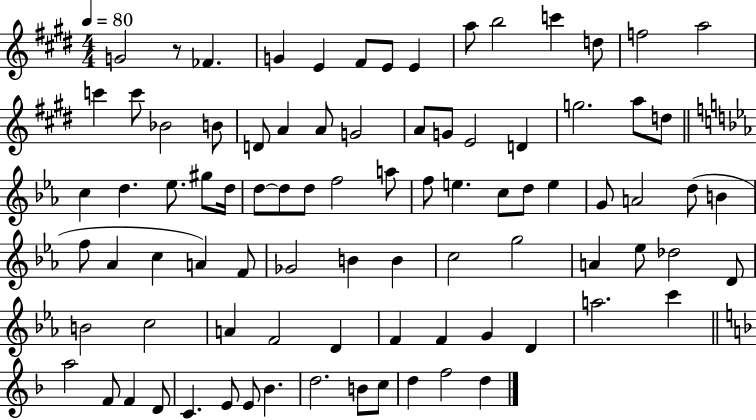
G4/h R/e Fb4/q. G4/q E4/q F#4/e E4/e E4/q A5/e B5/h C6/q D5/e F5/h A5/h C6/q C6/e Bb4/h B4/e D4/e A4/q A4/e G4/h A4/e G4/e E4/h D4/q G5/h. A5/e D5/e C5/q D5/q. Eb5/e. G#5/e D5/s D5/e D5/e D5/e F5/h A5/e F5/e E5/q. C5/e D5/e E5/q G4/e A4/h D5/e B4/q F5/e Ab4/q C5/q A4/q F4/e Gb4/h B4/q B4/q C5/h G5/h A4/q Eb5/e Db5/h D4/e B4/h C5/h A4/q F4/h D4/q F4/q F4/q G4/q D4/q A5/h. C6/q A5/h F4/e F4/q D4/e C4/q. E4/e E4/e Bb4/q. D5/h. B4/e C5/e D5/q F5/h D5/q